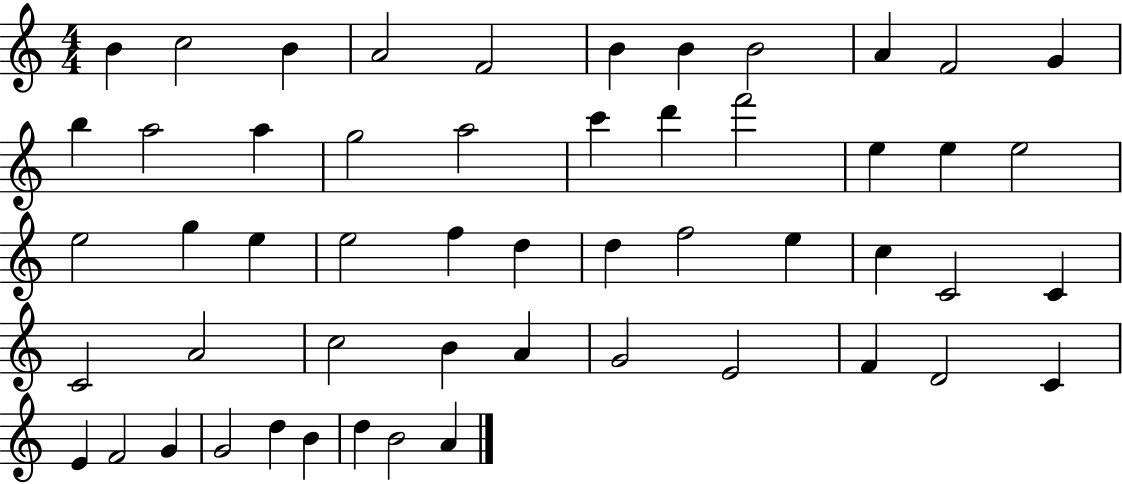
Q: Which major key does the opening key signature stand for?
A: C major